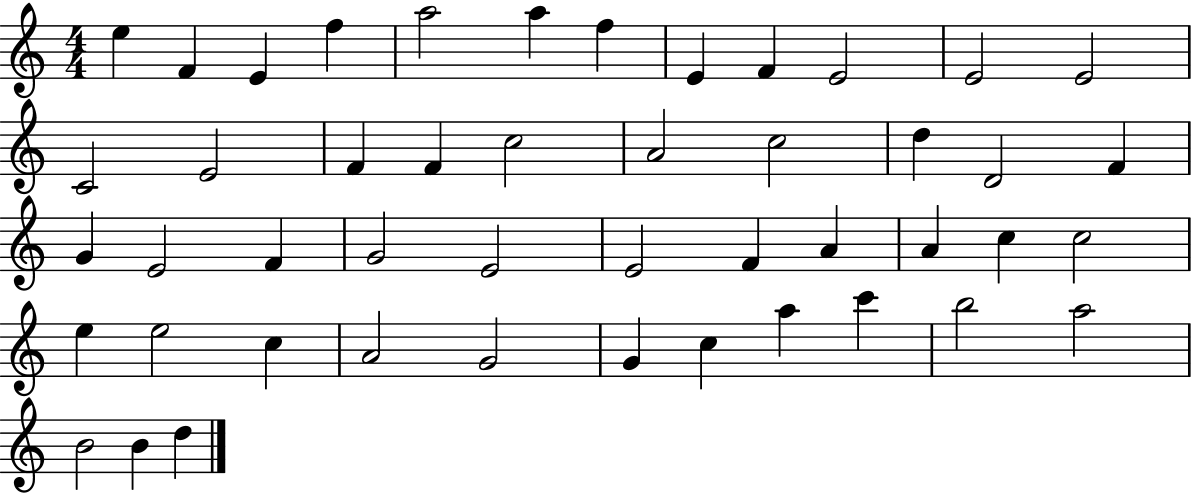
{
  \clef treble
  \numericTimeSignature
  \time 4/4
  \key c \major
  e''4 f'4 e'4 f''4 | a''2 a''4 f''4 | e'4 f'4 e'2 | e'2 e'2 | \break c'2 e'2 | f'4 f'4 c''2 | a'2 c''2 | d''4 d'2 f'4 | \break g'4 e'2 f'4 | g'2 e'2 | e'2 f'4 a'4 | a'4 c''4 c''2 | \break e''4 e''2 c''4 | a'2 g'2 | g'4 c''4 a''4 c'''4 | b''2 a''2 | \break b'2 b'4 d''4 | \bar "|."
}